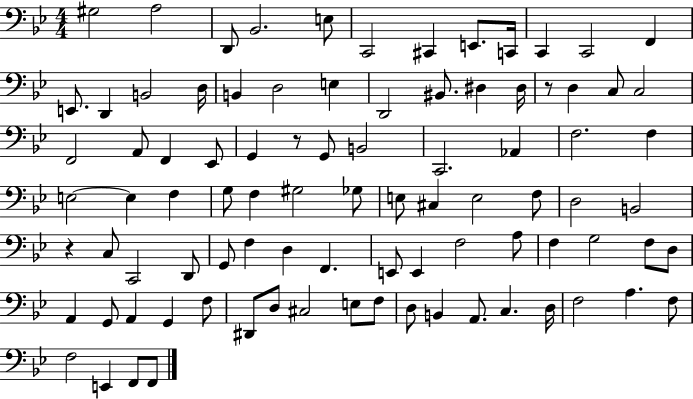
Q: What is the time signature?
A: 4/4